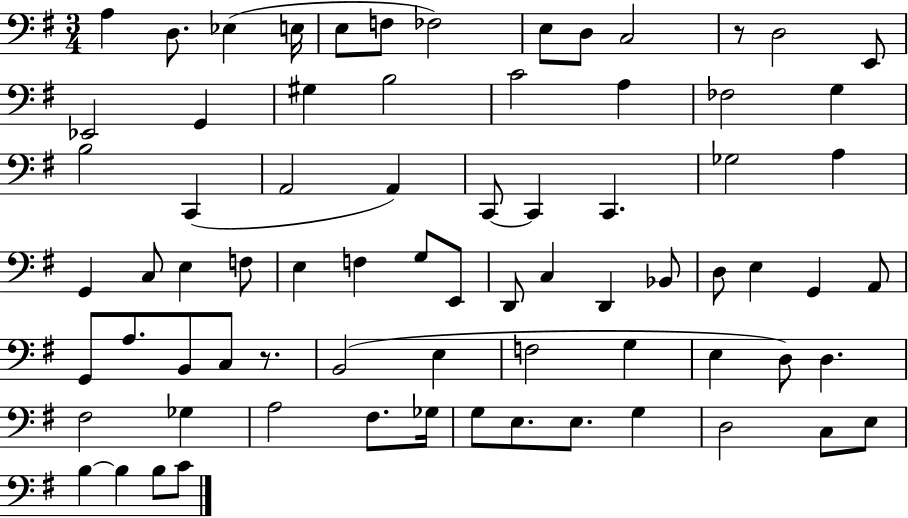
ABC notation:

X:1
T:
M:3/4
L:1/8
K:G clef=bass
A,2 D,3/2 (_E,2 =E,/2 | E, =F, _F,4) | E, D, C,4 | z D,4 E,, |
_E,,4 G,,2 | ^G,2 B,4 | C4 A,2 | _F,4 G,2 |
B,4 (C,,2 | A,,4 A,,2) | C,,- C,,2 C,,3 | _G,4 A,2 |
G,,2 C, E,2 =F, | E,2 =F,2 G, E,, | D,, C,2 D,,2 _B,, | D, E,2 G,,2 A,, |
G,, A,3/2 B,, C, z3/2 | (B,,4 E,2 | =F,4 G,2 | E,2 D,) D,3 |
F,4 _G,2 | A,4 F,3/2 _G,/2 | G, E,3/2 E,3/2 G,2 | D,4 C, E, |
B,2- B,2 B, C |]